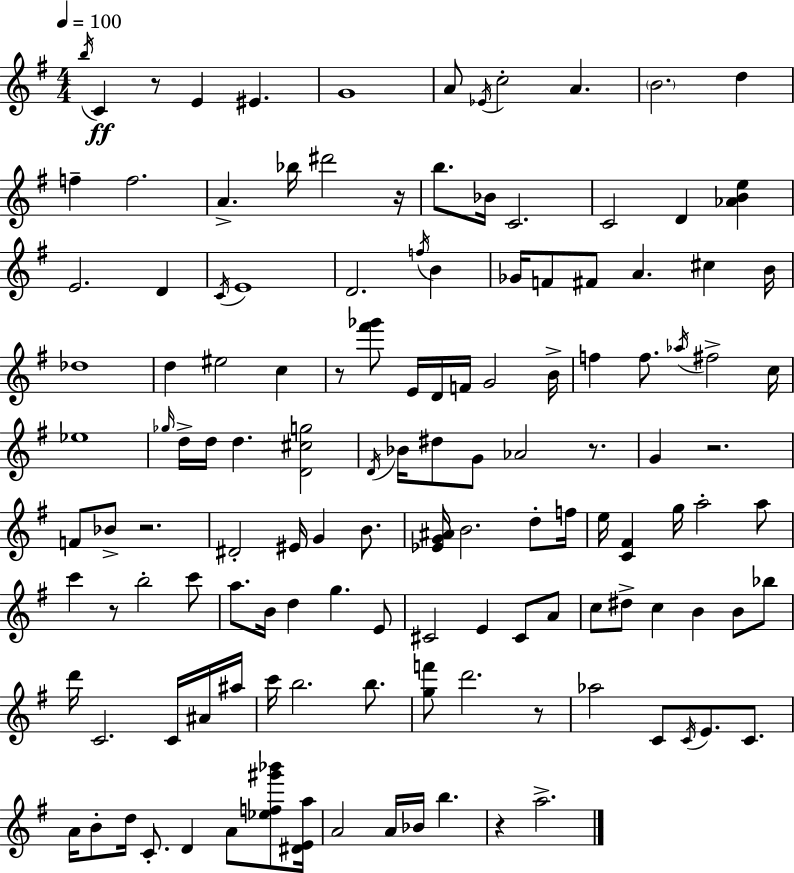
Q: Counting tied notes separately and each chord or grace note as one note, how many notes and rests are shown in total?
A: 132